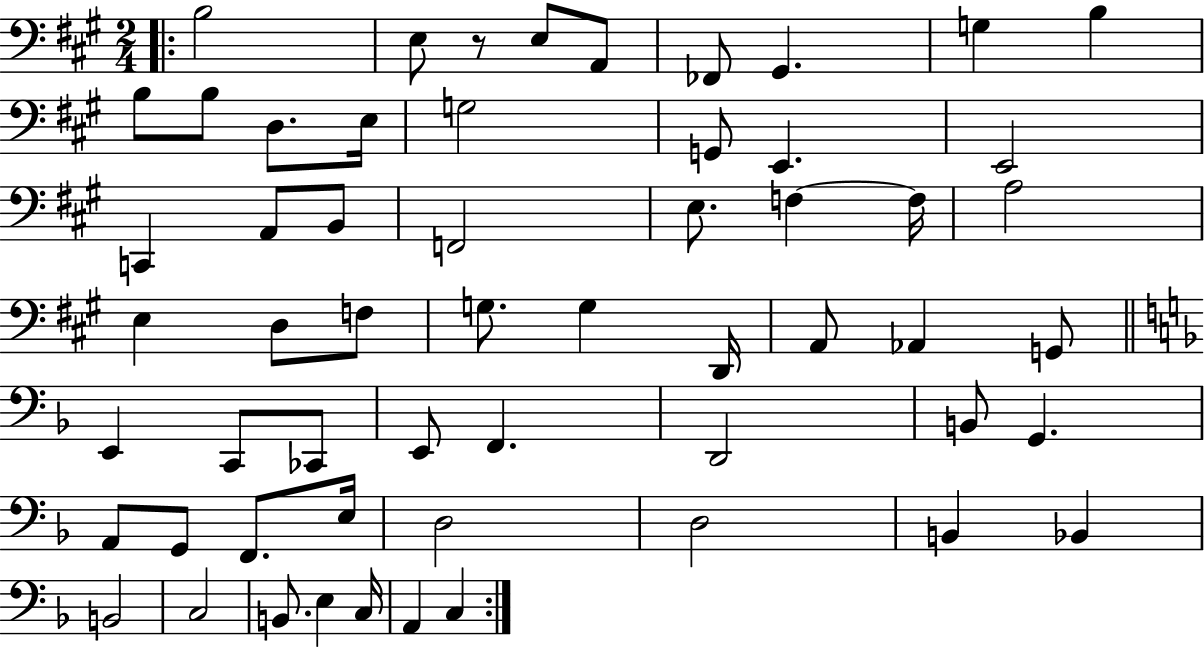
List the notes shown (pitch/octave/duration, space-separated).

B3/h E3/e R/e E3/e A2/e Fb2/e G#2/q. G3/q B3/q B3/e B3/e D3/e. E3/s G3/h G2/e E2/q. E2/h C2/q A2/e B2/e F2/h E3/e. F3/q F3/s A3/h E3/q D3/e F3/e G3/e. G3/q D2/s A2/e Ab2/q G2/e E2/q C2/e Cb2/e E2/e F2/q. D2/h B2/e G2/q. A2/e G2/e F2/e. E3/s D3/h D3/h B2/q Bb2/q B2/h C3/h B2/e. E3/q C3/s A2/q C3/q